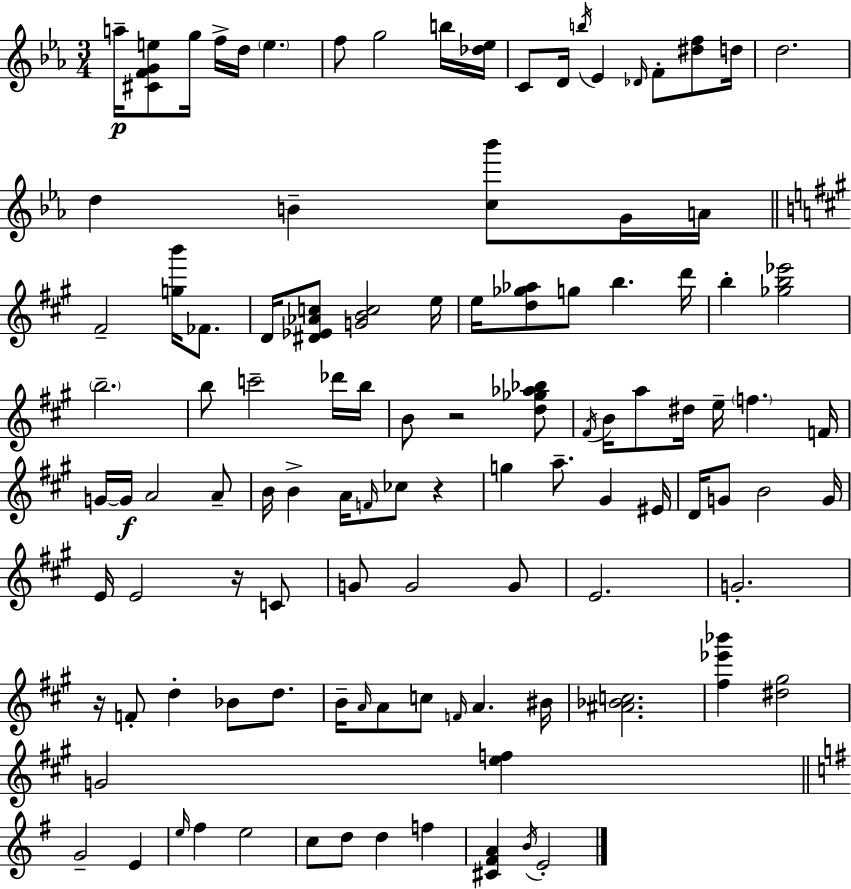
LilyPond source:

{
  \clef treble
  \numericTimeSignature
  \time 3/4
  \key c \minor
  a''16--\p <cis' f' g' e''>8 g''16 f''16-> d''16 \parenthesize e''4. | f''8 g''2 b''16 <des'' ees''>16 | c'8 d'16 \acciaccatura { b''16 } ees'4 \grace { des'16 } f'8-. <dis'' f''>8 d''16 | d''2. | \break d''4 b'4-- <c'' bes'''>8 g'16 a'16 | \bar "||" \break \key a \major fis'2-- <g'' b'''>16 fes'8. | d'16 <dis' ees' aes' c''>8 <g' b' c''>2 e''16 | e''16 <d'' ges'' aes''>8 g''8 b''4. d'''16 | b''4-. <ges'' b'' ees'''>2 | \break \parenthesize b''2.-- | b''8 c'''2-- des'''16 b''16 | b'8 r2 <d'' ges'' aes'' bes''>8 | \acciaccatura { fis'16 } b'16 a''8 dis''16 e''16-- \parenthesize f''4. f'16 | \break g'16~ g'16\f a'2 a'8-- | b'16 b'4-> a'16 \grace { f'16 } ces''8 r4 | g''4 a''8.-- gis'4 eis'16 | d'16 g'8 b'2 g'16 | \break e'16 e'2 r16 c'8 | g'8 g'2 g'8 | e'2. | g'2.-. | \break r16 f'8-. d''4-. bes'8 d''8. | b'16-- \grace { a'16 } a'8 c''8 \grace { f'16 } a'4. bis'16 | <ais' bes' c''>2. | <fis'' ees''' bes'''>4 <dis'' gis''>2 | \break g'2 <e'' f''>4 | \bar "||" \break \key e \minor g'2-- e'4 | \grace { e''16 } fis''4 e''2 | c''8 d''8 d''4 f''4 | <cis' fis' a'>4 \acciaccatura { b'16 } e'2-. | \break \bar "|."
}